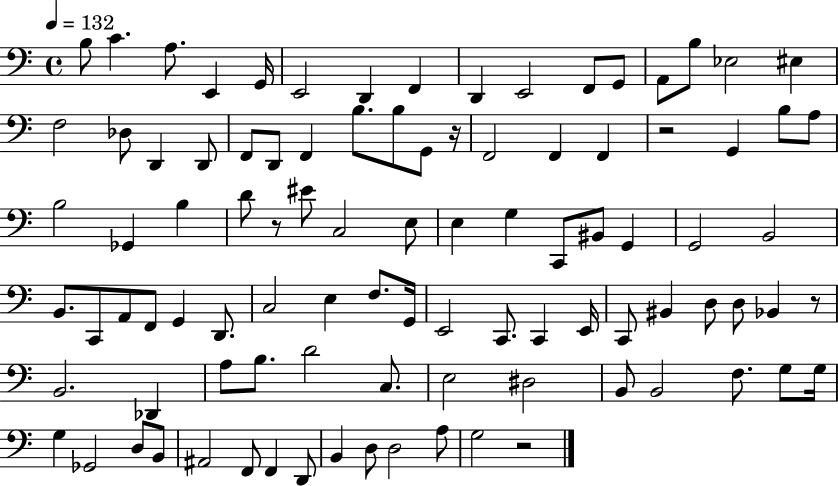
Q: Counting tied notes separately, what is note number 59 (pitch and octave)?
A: C2